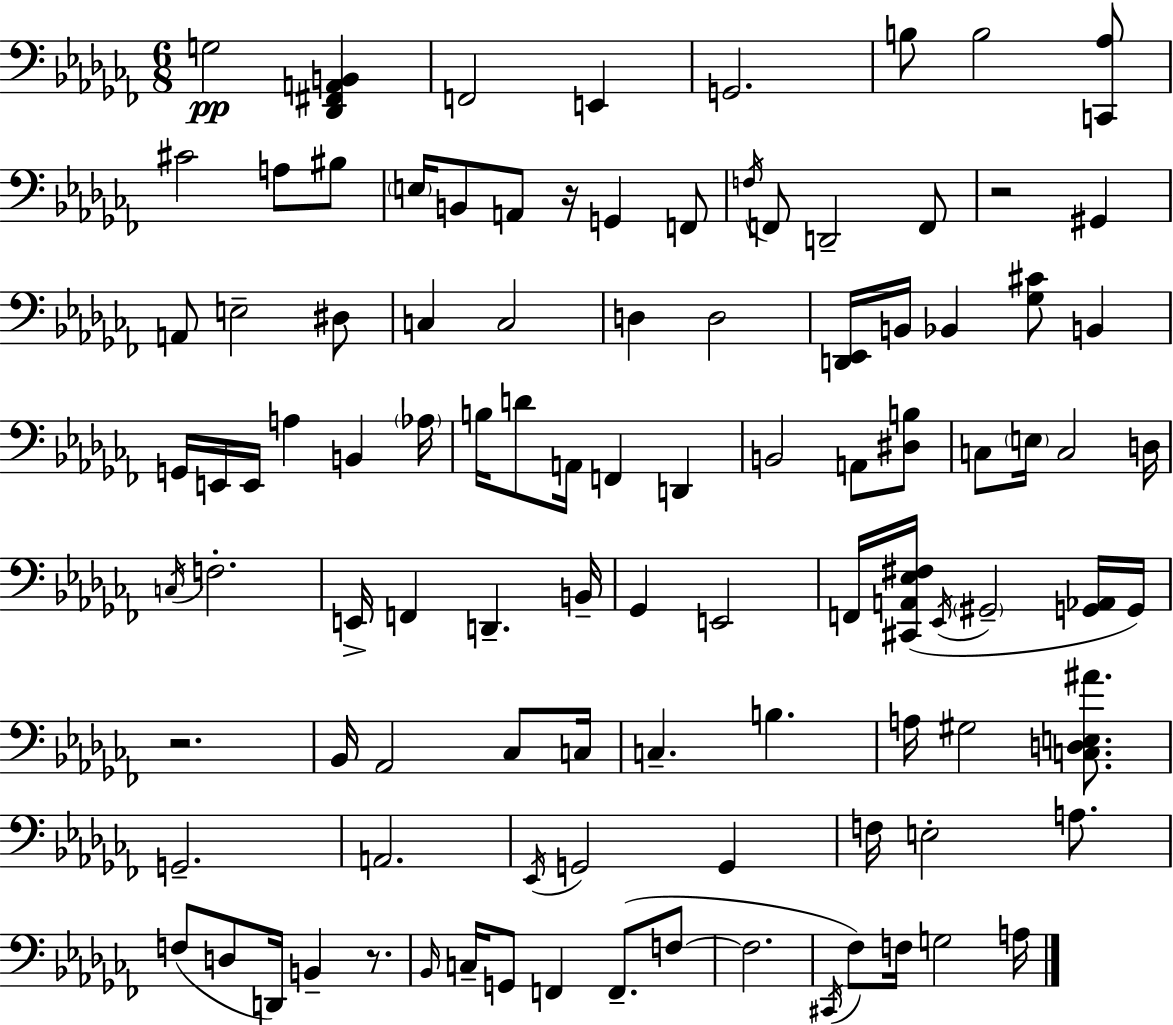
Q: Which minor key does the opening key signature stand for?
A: Ab minor